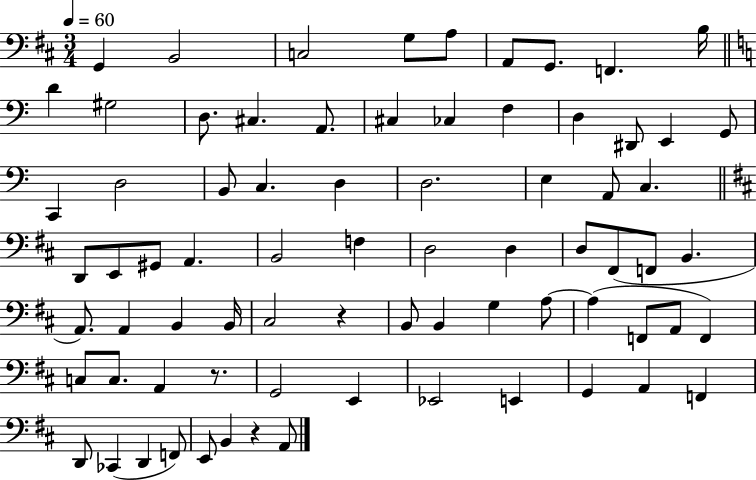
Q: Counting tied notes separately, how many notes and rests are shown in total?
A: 75